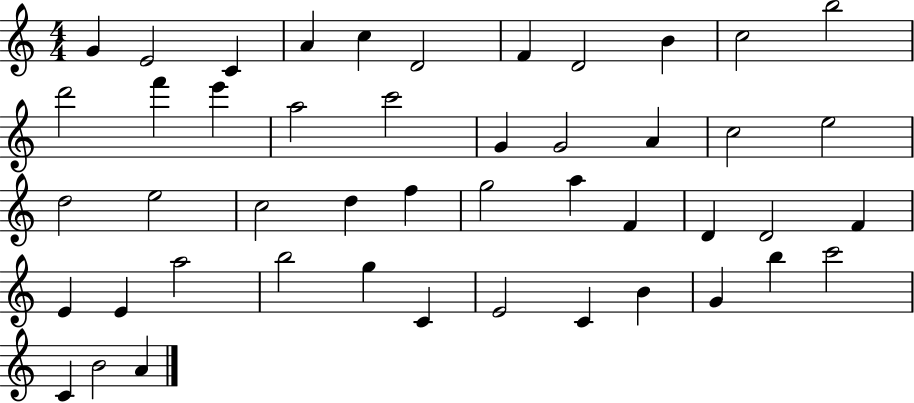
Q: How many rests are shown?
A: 0